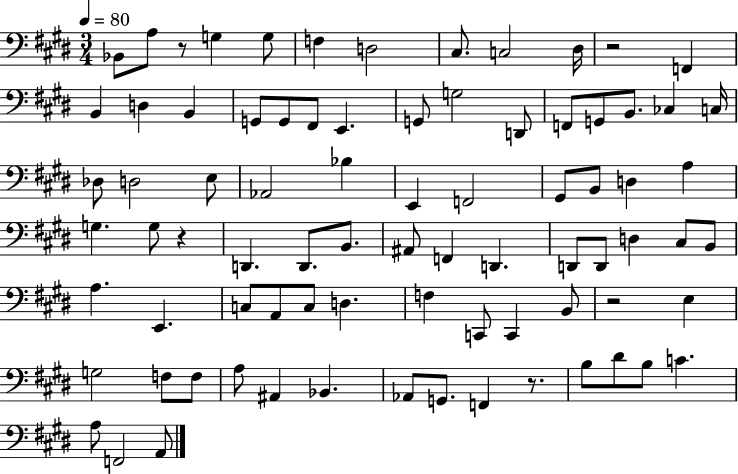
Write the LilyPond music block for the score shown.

{
  \clef bass
  \numericTimeSignature
  \time 3/4
  \key e \major
  \tempo 4 = 80
  bes,8 a8 r8 g4 g8 | f4 d2 | cis8. c2 dis16 | r2 f,4 | \break b,4 d4 b,4 | g,8 g,8 fis,8 e,4. | g,8 g2 d,8 | f,8 g,8 b,8. ces4 c16 | \break des8 d2 e8 | aes,2 bes4 | e,4 f,2 | gis,8 b,8 d4 a4 | \break g4. g8 r4 | d,4. d,8. b,8. | ais,8 f,4 d,4. | d,8 d,8 d4 cis8 b,8 | \break a4. e,4. | c8 a,8 c8 d4. | f4 c,8 c,4 b,8 | r2 e4 | \break g2 f8 f8 | a8 ais,4 bes,4. | aes,8 g,8. f,4 r8. | b8 dis'8 b8 c'4. | \break a8 f,2 a,8 | \bar "|."
}